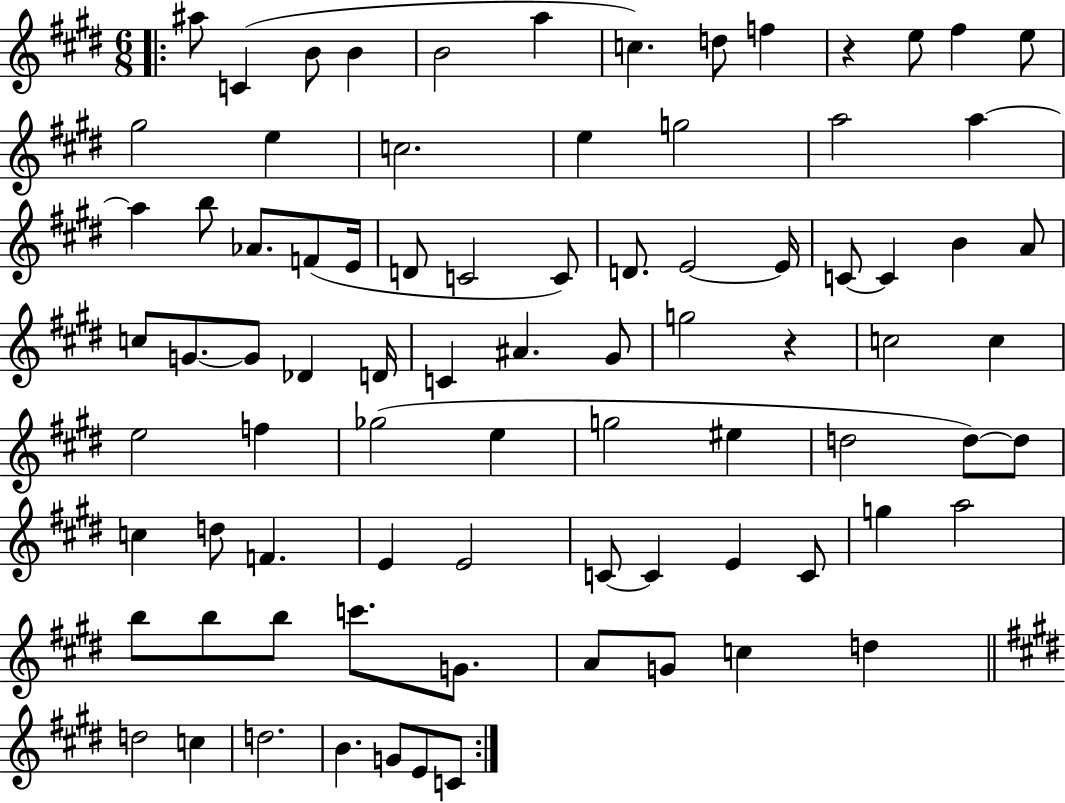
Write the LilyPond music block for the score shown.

{
  \clef treble
  \numericTimeSignature
  \time 6/8
  \key e \major
  \repeat volta 2 { \bar ".|:" ais''8 c'4( b'8 b'4 | b'2 a''4 | c''4.) d''8 f''4 | r4 e''8 fis''4 e''8 | \break gis''2 e''4 | c''2. | e''4 g''2 | a''2 a''4~ | \break a''4 b''8 aes'8. f'8( e'16 | d'8 c'2 c'8) | d'8. e'2~ e'16 | c'8~ c'4 b'4 a'8 | \break c''8 g'8.~ g'8 des'4 d'16 | c'4 ais'4. gis'8 | g''2 r4 | c''2 c''4 | \break e''2 f''4 | ges''2( e''4 | g''2 eis''4 | d''2 d''8~) d''8 | \break c''4 d''8 f'4. | e'4 e'2 | c'8~ c'4 e'4 c'8 | g''4 a''2 | \break b''8 b''8 b''8 c'''8. g'8. | a'8 g'8 c''4 d''4 | \bar "||" \break \key e \major d''2 c''4 | d''2. | b'4. g'8 e'8 c'8 | }
}